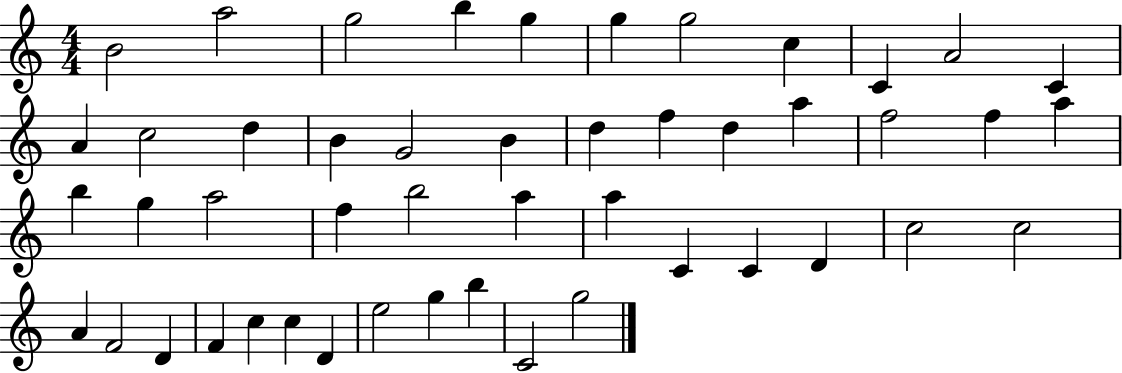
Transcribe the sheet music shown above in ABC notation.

X:1
T:
M:4/4
L:1/8
K:C
B4 a4 | g4 b2 g2 | g2 g4 c2 | C2 A4 C2 |
A2 c4 d2 | B2 G4 B2 | d2 f2 d2 a2 | f4 f2 a2 |
b2 g2 a4 | f2 b4 a2 | a2 C2 C2 D2 | c4 c4 |
A2 F4 D2 | F2 c2 c2 D2 | e4 g2 b2 | C4 g4 |]